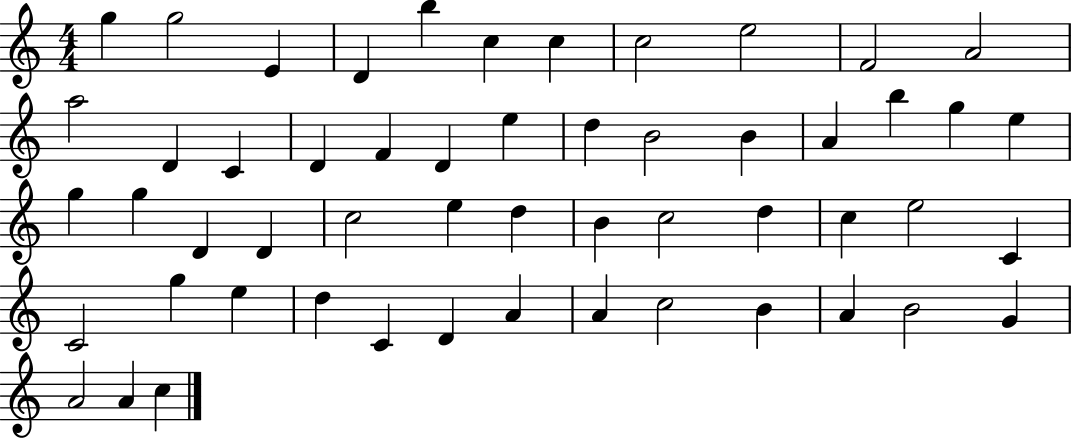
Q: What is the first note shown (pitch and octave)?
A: G5